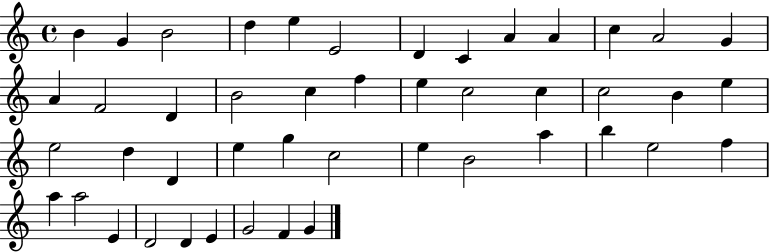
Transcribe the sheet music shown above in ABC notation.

X:1
T:
M:C
L:1/8
K:C
B2 G2 B4 | d2 e2 E4 | D2 C2 A2 A2 | c2 A4 G2 |
A2 F4 D2 | B4 c2 f2 | e2 c4 c2 | c4 B2 e2 |
e4 d2 D2 | e2 g2 c4 | e2 B4 a2 | b2 e4 f2 |
a2 a4 E2 | D4 D2 E2 | G4 F2 G2 |]